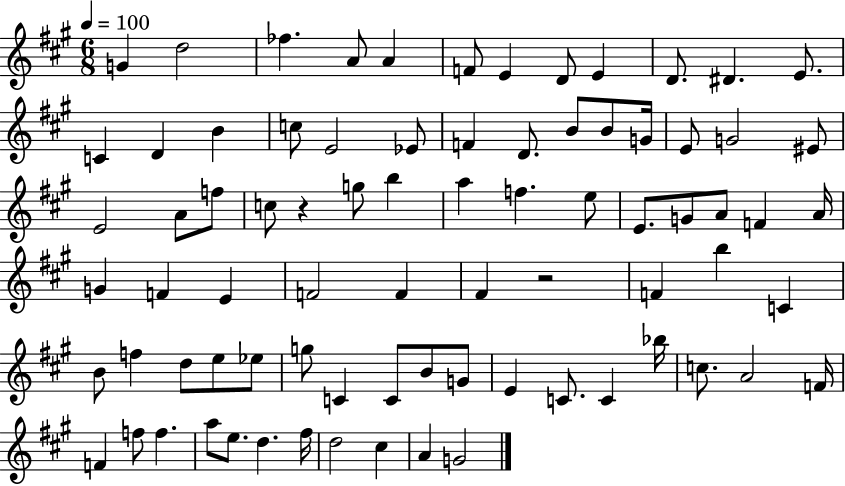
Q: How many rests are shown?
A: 2